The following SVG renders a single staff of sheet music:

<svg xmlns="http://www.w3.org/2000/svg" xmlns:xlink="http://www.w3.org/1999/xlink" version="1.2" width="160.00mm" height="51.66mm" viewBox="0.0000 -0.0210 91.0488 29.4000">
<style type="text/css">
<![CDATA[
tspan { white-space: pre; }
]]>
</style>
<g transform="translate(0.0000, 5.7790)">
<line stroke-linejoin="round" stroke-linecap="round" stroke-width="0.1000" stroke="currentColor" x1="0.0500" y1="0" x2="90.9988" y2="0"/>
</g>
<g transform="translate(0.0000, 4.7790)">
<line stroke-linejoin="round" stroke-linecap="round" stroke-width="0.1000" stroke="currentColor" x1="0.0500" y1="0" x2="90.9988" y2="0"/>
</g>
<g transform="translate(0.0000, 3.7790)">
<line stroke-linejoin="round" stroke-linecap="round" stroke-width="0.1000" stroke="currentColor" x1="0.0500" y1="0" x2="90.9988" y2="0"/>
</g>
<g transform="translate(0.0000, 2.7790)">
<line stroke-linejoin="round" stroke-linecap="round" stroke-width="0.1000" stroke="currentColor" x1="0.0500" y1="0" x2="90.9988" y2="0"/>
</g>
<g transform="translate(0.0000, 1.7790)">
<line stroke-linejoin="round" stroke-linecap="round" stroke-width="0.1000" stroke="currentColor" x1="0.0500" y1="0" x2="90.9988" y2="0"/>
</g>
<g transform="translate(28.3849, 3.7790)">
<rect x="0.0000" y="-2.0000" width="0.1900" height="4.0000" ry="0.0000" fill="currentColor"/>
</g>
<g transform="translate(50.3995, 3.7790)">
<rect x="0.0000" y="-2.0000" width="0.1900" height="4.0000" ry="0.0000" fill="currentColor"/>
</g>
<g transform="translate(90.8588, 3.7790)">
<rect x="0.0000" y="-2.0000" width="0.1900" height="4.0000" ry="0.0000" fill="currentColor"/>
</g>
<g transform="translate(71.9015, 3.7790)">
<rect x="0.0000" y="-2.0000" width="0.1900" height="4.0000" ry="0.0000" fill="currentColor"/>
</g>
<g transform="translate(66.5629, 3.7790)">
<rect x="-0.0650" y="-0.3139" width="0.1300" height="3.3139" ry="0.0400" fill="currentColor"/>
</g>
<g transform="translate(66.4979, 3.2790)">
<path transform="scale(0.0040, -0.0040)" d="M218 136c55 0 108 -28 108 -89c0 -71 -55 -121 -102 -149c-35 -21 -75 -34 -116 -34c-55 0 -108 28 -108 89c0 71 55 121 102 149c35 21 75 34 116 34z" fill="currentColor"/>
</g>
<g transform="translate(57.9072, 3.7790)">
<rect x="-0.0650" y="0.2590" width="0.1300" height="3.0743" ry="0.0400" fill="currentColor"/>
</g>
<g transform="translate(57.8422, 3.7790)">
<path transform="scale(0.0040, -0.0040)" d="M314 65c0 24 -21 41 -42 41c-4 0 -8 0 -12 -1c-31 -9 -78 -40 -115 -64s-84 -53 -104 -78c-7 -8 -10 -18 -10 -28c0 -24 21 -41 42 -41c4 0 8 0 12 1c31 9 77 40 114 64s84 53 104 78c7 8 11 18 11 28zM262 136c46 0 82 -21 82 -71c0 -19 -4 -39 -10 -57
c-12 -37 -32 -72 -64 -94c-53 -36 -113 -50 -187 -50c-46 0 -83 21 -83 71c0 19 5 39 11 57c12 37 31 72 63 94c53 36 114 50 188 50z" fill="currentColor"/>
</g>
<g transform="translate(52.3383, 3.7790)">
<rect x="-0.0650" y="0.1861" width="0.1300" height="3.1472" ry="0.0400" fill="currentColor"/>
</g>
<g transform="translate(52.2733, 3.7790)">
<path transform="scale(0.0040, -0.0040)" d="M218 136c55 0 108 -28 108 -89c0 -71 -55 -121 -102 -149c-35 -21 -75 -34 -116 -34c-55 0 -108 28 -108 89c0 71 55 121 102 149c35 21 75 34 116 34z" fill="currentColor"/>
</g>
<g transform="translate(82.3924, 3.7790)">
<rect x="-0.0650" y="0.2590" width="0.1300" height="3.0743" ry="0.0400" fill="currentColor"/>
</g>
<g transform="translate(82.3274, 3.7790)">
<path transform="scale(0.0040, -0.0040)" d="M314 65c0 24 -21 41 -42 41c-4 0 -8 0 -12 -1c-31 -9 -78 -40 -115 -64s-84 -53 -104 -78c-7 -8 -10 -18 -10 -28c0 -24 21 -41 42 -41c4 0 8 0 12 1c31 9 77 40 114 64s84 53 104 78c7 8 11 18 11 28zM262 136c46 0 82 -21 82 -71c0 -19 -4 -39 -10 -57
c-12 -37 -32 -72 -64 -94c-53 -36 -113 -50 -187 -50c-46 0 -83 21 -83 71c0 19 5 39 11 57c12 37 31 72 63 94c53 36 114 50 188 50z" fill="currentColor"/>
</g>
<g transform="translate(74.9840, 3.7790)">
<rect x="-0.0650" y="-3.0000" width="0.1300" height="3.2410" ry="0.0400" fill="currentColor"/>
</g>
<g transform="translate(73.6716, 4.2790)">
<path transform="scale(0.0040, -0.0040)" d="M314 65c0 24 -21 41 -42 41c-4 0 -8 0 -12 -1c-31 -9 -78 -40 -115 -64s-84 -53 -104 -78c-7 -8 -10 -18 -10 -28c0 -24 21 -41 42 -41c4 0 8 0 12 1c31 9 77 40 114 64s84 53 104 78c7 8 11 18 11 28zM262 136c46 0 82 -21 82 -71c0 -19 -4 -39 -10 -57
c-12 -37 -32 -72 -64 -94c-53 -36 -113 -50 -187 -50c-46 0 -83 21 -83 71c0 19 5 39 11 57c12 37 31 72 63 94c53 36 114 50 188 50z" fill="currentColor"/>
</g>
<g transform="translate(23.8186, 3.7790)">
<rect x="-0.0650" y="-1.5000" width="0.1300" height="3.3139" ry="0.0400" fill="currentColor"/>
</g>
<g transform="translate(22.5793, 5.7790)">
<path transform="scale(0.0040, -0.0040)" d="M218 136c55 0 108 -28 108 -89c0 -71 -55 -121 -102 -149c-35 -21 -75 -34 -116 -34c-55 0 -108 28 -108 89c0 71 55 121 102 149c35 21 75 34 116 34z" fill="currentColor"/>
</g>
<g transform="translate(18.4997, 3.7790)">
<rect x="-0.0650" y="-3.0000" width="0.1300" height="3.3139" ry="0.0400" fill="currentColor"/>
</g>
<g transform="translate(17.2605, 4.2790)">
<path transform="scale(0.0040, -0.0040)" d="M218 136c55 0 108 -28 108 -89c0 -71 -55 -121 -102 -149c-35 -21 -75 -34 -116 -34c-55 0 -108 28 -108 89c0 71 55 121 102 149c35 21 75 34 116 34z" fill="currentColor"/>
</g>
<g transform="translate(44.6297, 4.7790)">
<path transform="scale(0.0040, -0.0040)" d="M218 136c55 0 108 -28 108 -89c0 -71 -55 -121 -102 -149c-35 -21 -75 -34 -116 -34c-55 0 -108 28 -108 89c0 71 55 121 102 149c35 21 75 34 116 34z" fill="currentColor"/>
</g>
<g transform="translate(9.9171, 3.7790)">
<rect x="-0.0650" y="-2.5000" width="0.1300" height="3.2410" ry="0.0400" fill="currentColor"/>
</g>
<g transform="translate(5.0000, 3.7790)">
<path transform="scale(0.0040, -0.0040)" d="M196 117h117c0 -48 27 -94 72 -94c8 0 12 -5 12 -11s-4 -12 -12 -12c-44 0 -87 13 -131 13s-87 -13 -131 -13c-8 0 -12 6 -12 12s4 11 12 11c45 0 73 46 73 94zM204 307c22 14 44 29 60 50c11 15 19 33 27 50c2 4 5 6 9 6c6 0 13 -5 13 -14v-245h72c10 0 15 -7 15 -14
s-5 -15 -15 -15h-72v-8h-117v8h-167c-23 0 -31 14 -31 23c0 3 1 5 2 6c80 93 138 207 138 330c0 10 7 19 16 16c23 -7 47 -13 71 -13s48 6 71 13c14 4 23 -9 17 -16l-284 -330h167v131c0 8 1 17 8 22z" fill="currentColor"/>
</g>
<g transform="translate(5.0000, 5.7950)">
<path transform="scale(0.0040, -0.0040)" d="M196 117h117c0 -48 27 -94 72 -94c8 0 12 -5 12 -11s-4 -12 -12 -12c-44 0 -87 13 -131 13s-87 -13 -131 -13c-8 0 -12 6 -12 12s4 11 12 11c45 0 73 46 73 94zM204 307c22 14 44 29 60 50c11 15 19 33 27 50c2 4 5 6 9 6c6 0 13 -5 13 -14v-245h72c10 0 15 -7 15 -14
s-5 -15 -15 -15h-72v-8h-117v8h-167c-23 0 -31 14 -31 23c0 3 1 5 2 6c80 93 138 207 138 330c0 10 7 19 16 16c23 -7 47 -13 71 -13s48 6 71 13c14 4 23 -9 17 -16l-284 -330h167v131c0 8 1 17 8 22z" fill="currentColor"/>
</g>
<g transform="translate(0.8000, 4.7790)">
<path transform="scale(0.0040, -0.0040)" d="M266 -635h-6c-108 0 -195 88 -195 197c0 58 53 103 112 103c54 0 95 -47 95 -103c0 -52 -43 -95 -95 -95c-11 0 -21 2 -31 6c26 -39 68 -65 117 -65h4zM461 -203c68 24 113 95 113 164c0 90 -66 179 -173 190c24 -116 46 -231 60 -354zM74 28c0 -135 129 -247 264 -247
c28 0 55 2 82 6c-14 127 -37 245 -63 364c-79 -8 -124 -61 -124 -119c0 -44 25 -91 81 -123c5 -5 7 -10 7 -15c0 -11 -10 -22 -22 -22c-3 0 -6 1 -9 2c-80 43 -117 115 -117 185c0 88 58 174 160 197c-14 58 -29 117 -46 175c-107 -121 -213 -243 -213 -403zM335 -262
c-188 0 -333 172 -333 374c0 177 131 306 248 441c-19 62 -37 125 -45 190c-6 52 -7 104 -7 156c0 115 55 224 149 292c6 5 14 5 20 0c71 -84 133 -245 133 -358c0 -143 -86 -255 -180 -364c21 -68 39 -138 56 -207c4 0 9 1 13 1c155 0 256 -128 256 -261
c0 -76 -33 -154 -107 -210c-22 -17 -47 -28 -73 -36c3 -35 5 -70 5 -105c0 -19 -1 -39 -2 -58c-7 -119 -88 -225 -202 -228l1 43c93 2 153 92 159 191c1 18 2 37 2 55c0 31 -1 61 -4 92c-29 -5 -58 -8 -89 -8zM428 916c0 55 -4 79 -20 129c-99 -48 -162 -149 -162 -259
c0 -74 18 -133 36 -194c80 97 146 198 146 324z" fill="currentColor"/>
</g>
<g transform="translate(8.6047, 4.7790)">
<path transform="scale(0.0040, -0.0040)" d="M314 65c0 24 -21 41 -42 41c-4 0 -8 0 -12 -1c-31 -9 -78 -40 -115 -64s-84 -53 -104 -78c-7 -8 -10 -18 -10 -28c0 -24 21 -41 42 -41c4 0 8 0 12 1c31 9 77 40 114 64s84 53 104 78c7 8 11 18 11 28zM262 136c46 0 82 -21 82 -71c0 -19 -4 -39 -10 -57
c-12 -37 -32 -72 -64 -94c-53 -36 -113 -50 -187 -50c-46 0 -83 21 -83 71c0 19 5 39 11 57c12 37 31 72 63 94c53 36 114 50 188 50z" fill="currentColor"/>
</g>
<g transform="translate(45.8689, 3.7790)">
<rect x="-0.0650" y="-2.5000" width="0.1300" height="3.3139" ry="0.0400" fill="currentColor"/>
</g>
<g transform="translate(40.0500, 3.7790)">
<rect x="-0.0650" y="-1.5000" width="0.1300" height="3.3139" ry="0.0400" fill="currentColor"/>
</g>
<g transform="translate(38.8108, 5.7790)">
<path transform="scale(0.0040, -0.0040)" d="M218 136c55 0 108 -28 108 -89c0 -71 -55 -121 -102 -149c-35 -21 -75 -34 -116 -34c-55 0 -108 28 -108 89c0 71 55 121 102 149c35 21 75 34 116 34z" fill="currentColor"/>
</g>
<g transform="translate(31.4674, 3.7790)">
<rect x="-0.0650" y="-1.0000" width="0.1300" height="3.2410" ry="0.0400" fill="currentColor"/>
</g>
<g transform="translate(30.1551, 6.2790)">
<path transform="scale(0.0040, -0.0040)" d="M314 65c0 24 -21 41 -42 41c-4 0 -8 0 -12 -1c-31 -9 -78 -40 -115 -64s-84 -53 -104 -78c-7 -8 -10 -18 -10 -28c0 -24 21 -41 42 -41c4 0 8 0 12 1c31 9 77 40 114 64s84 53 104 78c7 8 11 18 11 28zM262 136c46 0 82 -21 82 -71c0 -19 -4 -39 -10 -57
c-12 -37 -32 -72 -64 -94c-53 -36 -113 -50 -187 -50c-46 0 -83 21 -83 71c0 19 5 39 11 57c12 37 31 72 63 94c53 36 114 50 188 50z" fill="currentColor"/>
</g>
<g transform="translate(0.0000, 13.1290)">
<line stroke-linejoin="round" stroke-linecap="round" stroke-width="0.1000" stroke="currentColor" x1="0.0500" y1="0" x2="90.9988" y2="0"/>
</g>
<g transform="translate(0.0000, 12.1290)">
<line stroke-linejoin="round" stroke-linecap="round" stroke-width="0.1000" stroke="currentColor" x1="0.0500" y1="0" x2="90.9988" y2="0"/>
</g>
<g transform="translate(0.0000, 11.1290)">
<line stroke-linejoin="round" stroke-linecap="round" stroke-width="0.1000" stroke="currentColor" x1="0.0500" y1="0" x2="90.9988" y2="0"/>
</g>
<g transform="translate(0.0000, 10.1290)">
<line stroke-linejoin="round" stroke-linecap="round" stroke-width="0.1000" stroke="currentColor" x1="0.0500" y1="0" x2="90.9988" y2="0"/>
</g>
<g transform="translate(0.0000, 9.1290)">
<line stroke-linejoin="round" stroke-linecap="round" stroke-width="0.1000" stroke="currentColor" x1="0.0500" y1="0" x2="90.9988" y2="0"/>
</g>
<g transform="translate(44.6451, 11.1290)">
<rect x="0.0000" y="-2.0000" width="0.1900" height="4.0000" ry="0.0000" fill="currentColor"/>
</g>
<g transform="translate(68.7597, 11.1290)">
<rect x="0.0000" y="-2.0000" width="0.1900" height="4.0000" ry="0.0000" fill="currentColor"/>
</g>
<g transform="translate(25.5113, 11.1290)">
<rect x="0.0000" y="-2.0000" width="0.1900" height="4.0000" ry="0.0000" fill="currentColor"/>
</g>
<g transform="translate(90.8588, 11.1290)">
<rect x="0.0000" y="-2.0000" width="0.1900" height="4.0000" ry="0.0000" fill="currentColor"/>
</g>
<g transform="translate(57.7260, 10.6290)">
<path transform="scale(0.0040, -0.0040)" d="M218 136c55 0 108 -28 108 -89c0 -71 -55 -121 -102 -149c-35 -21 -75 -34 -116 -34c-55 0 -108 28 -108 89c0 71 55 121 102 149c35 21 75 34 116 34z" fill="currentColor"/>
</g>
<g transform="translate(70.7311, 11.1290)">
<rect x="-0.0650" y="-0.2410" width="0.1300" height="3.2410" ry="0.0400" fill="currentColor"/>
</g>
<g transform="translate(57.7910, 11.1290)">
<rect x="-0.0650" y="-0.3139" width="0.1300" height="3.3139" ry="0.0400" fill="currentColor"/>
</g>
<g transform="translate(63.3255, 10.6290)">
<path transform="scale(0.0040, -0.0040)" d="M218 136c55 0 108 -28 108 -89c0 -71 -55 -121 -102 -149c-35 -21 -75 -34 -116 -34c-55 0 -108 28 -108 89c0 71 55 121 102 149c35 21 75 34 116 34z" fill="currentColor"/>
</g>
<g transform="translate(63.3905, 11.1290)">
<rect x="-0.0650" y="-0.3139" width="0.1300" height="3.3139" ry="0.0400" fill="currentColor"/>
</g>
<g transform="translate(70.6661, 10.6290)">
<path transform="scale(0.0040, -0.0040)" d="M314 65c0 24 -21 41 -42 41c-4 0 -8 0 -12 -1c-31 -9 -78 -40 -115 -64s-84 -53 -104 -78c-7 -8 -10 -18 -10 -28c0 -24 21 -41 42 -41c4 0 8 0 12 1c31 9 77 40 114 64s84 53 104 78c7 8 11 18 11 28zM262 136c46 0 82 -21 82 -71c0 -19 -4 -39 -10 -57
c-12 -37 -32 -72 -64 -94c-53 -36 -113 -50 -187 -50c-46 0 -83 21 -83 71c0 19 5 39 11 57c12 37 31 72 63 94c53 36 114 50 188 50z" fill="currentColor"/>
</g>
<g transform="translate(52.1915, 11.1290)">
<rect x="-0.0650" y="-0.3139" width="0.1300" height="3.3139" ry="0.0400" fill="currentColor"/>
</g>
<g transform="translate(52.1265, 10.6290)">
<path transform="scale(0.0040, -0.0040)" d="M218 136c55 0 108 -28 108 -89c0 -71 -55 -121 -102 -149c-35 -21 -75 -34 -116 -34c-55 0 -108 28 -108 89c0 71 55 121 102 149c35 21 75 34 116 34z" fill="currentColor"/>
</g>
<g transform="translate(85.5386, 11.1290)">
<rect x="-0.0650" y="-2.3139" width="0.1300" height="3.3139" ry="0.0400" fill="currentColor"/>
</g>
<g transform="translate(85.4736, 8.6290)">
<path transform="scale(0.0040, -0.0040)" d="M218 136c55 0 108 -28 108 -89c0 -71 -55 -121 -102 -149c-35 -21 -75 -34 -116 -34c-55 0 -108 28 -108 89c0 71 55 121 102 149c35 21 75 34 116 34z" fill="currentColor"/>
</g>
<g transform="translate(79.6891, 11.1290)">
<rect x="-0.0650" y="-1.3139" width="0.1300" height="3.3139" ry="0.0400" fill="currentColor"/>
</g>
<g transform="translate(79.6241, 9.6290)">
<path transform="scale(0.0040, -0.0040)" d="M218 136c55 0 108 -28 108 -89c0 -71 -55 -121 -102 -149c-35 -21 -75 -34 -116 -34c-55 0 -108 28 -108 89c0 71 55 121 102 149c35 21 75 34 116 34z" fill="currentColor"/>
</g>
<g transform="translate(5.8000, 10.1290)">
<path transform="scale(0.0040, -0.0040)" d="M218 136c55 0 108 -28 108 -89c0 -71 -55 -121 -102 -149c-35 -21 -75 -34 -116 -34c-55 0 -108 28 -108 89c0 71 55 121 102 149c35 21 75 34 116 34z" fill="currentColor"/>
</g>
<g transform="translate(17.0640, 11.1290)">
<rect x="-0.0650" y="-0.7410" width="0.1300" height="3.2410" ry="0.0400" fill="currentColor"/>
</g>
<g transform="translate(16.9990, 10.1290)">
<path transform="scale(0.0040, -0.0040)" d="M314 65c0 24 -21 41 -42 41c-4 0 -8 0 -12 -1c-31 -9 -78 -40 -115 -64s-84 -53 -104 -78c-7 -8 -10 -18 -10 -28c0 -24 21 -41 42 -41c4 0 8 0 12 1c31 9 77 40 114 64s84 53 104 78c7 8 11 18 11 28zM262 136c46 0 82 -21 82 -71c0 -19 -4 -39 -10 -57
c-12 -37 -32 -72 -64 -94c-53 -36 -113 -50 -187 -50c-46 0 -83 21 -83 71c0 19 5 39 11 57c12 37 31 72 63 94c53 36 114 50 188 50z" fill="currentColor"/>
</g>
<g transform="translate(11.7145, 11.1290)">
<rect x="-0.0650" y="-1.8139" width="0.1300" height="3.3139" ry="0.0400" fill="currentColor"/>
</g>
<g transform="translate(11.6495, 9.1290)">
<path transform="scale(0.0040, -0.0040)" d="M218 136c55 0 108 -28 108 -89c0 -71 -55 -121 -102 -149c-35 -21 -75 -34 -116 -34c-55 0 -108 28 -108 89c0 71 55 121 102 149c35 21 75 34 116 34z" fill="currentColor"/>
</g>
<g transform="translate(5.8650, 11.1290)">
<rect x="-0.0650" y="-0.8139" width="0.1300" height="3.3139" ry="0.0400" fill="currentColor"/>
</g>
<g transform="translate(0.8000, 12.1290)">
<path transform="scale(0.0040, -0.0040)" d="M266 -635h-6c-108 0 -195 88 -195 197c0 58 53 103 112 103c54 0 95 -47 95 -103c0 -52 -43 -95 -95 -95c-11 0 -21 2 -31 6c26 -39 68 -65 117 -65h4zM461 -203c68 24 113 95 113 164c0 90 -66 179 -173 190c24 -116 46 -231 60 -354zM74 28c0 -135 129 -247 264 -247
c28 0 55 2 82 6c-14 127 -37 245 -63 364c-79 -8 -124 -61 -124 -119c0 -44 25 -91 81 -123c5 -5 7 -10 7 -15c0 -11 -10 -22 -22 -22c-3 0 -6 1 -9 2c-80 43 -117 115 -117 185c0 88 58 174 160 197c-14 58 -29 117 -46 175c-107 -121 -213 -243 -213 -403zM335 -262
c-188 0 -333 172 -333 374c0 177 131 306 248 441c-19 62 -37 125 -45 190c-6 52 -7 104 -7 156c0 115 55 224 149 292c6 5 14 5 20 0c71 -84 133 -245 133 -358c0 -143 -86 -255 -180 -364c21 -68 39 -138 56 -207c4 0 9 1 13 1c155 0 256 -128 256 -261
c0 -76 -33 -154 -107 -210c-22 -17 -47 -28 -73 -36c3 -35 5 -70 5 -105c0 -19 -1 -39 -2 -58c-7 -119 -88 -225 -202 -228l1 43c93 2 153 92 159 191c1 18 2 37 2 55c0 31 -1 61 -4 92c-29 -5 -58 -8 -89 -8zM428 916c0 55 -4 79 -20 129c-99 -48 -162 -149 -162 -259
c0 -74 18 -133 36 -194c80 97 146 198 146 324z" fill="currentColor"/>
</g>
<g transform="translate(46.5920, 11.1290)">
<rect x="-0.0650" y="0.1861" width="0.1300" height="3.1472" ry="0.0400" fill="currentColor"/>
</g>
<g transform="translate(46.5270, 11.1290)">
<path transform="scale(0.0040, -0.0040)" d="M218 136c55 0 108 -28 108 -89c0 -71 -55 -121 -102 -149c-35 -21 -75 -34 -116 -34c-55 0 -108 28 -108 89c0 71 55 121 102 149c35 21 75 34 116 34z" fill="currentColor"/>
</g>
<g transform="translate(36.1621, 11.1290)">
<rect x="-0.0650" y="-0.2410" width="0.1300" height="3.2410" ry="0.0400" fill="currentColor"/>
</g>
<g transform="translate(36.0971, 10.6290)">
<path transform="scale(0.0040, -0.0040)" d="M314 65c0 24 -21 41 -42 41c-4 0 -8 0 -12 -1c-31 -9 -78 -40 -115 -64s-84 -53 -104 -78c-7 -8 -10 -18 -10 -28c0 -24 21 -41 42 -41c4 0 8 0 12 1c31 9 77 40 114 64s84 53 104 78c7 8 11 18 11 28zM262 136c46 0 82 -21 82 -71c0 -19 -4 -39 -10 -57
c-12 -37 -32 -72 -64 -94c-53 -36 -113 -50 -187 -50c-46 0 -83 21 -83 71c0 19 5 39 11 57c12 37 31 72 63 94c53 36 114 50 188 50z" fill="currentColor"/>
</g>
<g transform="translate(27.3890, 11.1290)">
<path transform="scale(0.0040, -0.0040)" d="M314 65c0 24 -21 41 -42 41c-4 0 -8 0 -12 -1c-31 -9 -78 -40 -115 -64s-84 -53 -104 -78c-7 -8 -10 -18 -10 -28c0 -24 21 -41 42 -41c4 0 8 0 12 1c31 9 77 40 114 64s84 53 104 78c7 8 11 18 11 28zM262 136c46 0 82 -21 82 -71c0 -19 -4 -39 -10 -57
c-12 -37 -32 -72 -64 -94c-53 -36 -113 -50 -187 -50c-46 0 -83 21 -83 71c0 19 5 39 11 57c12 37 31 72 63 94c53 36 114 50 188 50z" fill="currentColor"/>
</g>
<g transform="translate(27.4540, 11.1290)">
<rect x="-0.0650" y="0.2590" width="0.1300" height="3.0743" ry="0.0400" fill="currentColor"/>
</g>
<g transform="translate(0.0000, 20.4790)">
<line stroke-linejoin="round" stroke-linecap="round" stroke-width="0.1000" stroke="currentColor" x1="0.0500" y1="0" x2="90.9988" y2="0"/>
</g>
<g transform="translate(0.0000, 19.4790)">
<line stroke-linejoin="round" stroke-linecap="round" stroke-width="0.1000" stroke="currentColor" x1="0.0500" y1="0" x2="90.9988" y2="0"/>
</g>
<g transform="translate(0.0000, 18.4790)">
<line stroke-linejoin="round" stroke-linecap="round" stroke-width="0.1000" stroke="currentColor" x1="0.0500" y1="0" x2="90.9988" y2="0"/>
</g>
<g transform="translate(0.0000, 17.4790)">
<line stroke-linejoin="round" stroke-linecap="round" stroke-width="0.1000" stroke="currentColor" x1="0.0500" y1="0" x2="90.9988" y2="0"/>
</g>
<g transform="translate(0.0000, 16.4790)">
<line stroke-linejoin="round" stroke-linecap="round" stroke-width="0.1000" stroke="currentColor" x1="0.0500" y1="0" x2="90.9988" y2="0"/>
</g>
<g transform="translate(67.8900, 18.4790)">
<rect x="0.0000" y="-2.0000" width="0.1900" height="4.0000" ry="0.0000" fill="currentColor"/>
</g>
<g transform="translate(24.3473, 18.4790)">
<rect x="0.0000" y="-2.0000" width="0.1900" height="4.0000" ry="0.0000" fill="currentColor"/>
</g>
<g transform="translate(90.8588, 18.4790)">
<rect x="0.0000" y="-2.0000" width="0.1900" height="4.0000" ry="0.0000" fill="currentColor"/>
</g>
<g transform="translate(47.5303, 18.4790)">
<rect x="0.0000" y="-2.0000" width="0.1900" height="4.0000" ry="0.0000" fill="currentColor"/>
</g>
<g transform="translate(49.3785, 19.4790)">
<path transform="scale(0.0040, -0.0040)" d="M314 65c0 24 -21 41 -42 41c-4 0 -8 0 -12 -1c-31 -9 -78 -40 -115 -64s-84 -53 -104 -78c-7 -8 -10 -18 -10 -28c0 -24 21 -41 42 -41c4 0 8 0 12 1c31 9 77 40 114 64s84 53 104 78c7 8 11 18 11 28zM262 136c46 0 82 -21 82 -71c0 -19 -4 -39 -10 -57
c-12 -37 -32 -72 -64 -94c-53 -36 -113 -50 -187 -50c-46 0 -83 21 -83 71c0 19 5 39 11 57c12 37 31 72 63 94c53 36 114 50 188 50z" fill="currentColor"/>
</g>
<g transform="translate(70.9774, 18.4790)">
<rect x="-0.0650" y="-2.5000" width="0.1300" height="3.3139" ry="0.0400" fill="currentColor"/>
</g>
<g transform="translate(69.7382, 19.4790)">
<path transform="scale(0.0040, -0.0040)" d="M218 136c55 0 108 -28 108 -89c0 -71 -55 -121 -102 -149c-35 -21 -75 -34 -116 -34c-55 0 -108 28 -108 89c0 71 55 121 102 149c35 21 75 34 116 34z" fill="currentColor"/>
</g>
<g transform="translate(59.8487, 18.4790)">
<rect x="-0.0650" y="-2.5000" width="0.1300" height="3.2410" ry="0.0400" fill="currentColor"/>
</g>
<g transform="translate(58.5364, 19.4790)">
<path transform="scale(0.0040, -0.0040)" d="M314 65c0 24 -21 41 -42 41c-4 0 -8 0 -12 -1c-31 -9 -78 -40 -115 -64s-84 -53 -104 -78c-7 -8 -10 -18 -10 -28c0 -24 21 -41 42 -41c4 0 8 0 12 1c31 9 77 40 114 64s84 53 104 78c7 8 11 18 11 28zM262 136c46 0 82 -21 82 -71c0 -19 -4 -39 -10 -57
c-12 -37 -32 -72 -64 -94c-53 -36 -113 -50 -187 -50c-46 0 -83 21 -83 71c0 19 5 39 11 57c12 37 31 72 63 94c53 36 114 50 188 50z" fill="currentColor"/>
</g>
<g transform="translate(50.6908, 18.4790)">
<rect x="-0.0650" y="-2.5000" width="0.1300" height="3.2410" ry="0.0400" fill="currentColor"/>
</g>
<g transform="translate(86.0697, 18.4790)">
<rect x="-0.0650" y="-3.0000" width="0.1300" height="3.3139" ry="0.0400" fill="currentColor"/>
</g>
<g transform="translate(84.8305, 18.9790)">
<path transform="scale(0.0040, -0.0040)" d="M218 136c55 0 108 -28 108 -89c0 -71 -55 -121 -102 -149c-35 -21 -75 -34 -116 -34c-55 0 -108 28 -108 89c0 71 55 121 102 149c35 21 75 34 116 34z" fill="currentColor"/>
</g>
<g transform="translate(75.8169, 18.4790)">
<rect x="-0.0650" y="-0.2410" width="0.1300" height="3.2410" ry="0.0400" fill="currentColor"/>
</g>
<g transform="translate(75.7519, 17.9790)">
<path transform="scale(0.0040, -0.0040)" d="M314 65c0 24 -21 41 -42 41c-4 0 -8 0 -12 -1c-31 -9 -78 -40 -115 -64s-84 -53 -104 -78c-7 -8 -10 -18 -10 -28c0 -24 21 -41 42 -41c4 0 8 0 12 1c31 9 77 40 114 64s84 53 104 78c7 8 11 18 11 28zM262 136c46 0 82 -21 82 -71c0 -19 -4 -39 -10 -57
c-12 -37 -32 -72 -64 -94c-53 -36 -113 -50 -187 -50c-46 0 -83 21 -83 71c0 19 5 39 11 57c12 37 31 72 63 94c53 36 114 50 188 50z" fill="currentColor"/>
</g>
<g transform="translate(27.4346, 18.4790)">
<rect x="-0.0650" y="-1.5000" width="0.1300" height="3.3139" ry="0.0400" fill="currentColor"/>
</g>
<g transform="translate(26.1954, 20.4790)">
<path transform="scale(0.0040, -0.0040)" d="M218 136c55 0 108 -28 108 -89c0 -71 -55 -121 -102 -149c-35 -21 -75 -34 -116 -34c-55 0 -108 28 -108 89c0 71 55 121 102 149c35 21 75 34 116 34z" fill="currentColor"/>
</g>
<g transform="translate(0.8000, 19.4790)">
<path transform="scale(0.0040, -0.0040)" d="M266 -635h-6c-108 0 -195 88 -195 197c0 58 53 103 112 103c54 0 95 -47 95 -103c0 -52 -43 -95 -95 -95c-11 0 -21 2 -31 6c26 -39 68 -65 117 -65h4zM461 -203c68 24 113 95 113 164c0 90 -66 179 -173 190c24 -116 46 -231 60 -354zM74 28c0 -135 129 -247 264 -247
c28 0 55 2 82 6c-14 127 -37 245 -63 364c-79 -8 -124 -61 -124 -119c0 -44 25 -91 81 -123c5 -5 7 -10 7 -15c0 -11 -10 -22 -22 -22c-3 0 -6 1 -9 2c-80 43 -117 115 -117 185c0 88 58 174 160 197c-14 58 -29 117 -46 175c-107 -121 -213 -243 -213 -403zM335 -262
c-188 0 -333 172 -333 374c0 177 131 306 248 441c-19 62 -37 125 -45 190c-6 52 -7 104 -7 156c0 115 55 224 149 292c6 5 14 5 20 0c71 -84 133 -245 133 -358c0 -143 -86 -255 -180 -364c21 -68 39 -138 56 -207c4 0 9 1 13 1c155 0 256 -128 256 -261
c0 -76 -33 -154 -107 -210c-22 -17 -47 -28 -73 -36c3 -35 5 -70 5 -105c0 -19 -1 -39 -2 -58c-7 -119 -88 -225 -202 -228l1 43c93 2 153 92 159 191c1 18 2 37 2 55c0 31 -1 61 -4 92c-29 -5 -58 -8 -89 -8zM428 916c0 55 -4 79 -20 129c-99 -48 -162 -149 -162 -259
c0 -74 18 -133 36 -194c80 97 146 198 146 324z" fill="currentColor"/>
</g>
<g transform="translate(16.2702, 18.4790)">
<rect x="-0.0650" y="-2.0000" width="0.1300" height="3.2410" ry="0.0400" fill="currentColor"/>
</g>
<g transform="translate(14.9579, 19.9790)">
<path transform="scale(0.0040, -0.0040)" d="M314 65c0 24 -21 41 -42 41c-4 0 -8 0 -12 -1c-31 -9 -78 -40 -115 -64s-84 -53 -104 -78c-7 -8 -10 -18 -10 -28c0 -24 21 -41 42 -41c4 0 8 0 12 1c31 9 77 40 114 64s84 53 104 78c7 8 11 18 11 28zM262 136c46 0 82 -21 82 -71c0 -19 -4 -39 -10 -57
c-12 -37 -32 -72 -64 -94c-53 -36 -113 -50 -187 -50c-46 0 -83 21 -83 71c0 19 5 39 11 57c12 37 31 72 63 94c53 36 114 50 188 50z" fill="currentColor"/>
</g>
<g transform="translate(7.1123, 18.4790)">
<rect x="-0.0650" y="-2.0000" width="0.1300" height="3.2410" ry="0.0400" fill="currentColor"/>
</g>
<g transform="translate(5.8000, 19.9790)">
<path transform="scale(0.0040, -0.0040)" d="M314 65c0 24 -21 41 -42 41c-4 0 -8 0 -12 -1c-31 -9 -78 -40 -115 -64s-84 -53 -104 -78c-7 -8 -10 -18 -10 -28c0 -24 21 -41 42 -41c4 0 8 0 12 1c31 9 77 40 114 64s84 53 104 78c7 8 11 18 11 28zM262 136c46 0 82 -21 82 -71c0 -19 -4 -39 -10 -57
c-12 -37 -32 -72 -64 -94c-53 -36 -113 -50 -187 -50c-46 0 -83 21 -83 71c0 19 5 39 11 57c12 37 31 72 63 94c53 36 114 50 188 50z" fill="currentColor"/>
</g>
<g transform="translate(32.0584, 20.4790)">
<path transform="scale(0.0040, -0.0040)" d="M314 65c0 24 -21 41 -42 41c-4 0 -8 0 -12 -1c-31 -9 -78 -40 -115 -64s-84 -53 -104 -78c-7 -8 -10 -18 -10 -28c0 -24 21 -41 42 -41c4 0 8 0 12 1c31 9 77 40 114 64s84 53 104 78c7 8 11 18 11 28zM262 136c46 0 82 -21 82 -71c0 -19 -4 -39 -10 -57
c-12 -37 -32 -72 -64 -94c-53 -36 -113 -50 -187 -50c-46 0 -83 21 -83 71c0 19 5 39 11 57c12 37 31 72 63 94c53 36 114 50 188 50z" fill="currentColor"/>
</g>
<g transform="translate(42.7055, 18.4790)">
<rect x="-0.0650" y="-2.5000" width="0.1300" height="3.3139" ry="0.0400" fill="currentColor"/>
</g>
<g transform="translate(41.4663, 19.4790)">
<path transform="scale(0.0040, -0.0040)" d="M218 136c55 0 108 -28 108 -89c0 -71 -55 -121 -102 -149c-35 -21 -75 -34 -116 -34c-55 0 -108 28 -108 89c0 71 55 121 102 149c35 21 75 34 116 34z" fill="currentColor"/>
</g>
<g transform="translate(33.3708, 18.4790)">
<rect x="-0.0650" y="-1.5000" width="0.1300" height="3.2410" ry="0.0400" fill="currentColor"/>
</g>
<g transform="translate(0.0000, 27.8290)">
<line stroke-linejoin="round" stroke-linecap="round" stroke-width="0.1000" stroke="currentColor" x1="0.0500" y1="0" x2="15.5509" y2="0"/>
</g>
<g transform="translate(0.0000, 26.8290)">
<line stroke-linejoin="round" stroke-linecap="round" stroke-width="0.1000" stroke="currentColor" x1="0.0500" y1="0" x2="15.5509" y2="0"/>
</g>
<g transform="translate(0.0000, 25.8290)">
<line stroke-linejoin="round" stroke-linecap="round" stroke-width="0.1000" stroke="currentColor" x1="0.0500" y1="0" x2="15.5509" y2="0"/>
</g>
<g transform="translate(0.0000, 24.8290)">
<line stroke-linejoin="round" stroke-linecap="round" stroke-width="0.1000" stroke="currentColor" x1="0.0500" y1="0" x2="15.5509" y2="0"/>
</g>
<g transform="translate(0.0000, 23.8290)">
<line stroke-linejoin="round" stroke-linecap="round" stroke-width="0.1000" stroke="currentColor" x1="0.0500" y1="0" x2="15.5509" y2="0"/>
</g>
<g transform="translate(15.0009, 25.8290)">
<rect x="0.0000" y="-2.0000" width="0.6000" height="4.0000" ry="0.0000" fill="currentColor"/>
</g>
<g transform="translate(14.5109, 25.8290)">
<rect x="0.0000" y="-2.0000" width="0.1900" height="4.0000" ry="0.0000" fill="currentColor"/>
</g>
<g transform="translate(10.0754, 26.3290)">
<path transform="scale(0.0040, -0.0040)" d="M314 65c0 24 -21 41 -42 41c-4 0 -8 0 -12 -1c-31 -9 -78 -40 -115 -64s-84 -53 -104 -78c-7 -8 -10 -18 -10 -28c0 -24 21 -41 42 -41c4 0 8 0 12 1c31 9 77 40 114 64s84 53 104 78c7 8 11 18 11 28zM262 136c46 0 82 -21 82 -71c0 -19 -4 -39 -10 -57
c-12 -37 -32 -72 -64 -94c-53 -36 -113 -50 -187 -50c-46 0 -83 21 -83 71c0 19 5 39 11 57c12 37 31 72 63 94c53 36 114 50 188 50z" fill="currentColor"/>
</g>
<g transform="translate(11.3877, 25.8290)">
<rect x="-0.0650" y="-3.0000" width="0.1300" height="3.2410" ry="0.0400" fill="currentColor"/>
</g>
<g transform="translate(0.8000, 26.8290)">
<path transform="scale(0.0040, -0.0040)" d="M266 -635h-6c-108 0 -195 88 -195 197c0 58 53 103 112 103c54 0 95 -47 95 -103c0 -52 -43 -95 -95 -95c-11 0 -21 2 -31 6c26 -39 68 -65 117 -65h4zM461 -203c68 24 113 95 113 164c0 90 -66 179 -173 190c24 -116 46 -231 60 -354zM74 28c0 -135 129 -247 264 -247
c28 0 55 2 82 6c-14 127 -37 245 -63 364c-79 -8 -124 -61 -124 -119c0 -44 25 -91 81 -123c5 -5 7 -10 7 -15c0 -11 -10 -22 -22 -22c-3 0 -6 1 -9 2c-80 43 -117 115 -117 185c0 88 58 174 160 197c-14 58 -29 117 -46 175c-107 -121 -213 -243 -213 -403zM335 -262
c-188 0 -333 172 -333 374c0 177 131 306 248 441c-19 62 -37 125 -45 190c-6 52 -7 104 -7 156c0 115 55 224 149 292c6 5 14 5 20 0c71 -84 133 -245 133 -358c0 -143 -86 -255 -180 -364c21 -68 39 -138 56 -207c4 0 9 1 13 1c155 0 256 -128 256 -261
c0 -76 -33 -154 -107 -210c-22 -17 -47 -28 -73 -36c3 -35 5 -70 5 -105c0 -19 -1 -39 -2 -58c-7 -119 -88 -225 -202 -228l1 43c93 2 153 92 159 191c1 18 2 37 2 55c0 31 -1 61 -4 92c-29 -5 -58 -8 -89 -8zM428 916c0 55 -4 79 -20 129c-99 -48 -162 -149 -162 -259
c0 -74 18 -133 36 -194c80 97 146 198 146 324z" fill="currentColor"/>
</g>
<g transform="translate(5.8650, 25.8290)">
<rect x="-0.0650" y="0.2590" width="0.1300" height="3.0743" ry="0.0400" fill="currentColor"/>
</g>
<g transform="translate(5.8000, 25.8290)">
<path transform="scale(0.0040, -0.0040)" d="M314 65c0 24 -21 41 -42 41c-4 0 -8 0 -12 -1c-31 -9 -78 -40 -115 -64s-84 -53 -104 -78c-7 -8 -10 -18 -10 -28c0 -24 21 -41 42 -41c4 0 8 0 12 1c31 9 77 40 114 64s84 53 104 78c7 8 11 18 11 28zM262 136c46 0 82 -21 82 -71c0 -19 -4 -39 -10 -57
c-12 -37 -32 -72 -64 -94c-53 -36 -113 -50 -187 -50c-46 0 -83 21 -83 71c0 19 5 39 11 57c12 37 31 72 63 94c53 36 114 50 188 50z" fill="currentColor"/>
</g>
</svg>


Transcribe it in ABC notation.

X:1
T:
M:4/4
L:1/8
K:C
G4 A2 E2 | D4 E2 G2 | B2 B4 c2 | A4 B4 |
d2 f2 d4 | B4 c4 | B2 c2 c2 c2 | c4 e2 g2 |
F4 F4 | E2 E4 G2 | G4 G4 | G2 c4 A2 |
B4 A4 |]